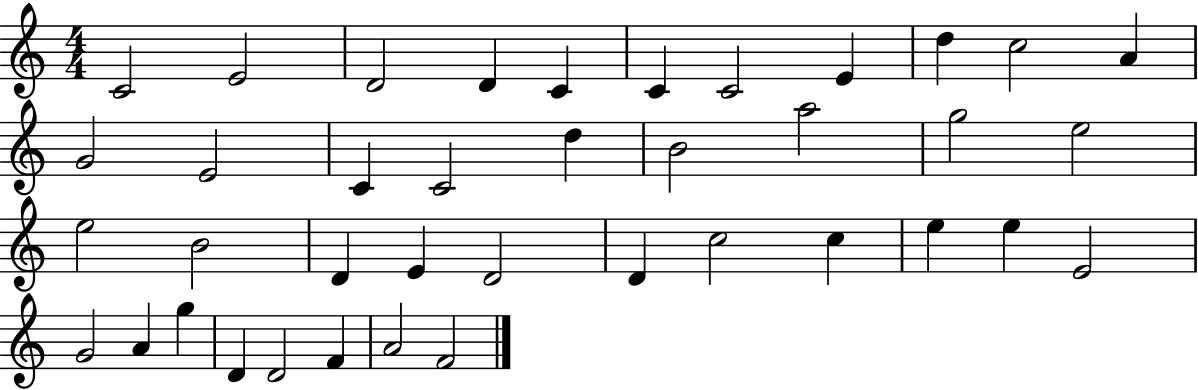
{
  \clef treble
  \numericTimeSignature
  \time 4/4
  \key c \major
  c'2 e'2 | d'2 d'4 c'4 | c'4 c'2 e'4 | d''4 c''2 a'4 | \break g'2 e'2 | c'4 c'2 d''4 | b'2 a''2 | g''2 e''2 | \break e''2 b'2 | d'4 e'4 d'2 | d'4 c''2 c''4 | e''4 e''4 e'2 | \break g'2 a'4 g''4 | d'4 d'2 f'4 | a'2 f'2 | \bar "|."
}